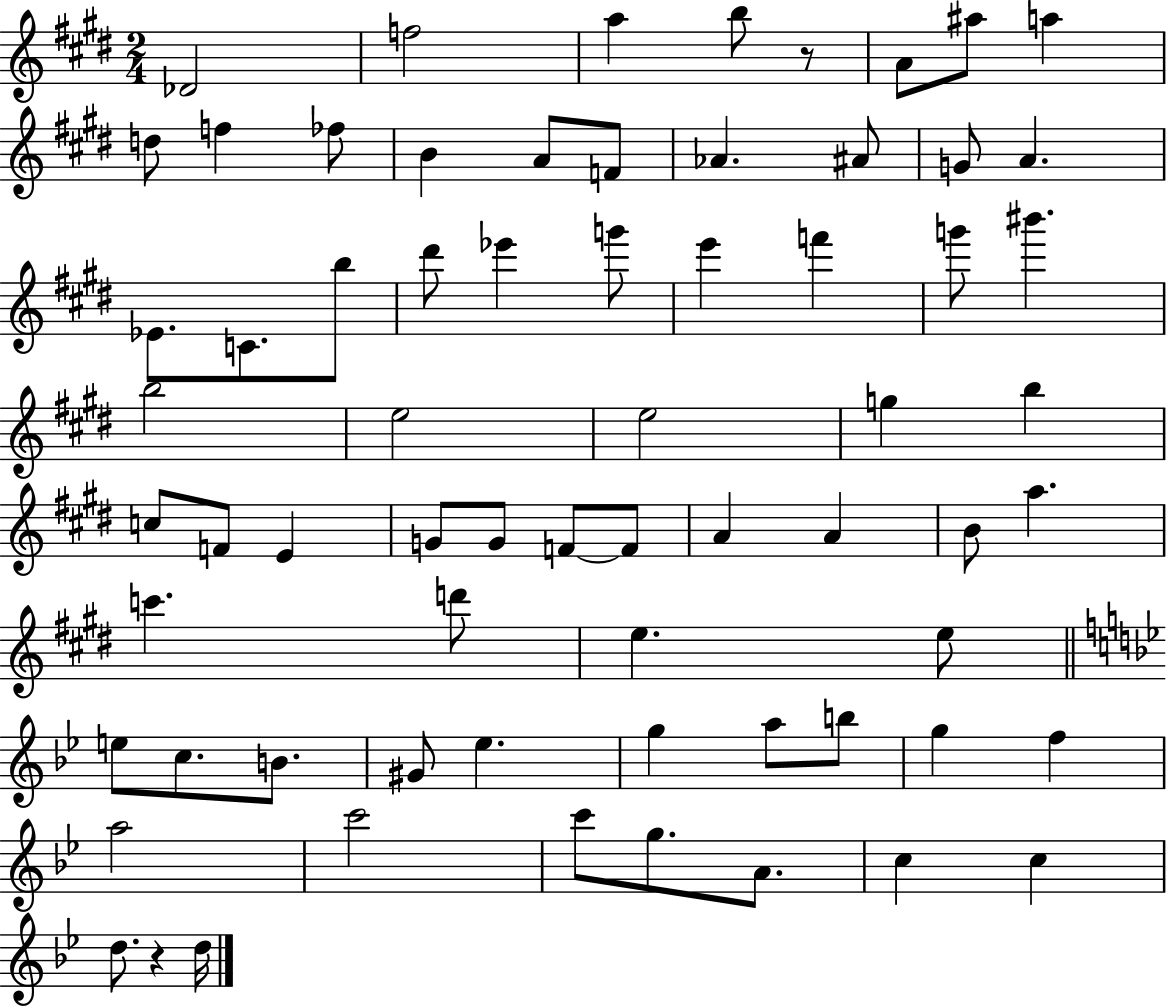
{
  \clef treble
  \numericTimeSignature
  \time 2/4
  \key e \major
  des'2 | f''2 | a''4 b''8 r8 | a'8 ais''8 a''4 | \break d''8 f''4 fes''8 | b'4 a'8 f'8 | aes'4. ais'8 | g'8 a'4. | \break ees'8. c'8. b''8 | dis'''8 ees'''4 g'''8 | e'''4 f'''4 | g'''8 bis'''4. | \break b''2 | e''2 | e''2 | g''4 b''4 | \break c''8 f'8 e'4 | g'8 g'8 f'8~ f'8 | a'4 a'4 | b'8 a''4. | \break c'''4. d'''8 | e''4. e''8 | \bar "||" \break \key bes \major e''8 c''8. b'8. | gis'8 ees''4. | g''4 a''8 b''8 | g''4 f''4 | \break a''2 | c'''2 | c'''8 g''8. a'8. | c''4 c''4 | \break d''8. r4 d''16 | \bar "|."
}